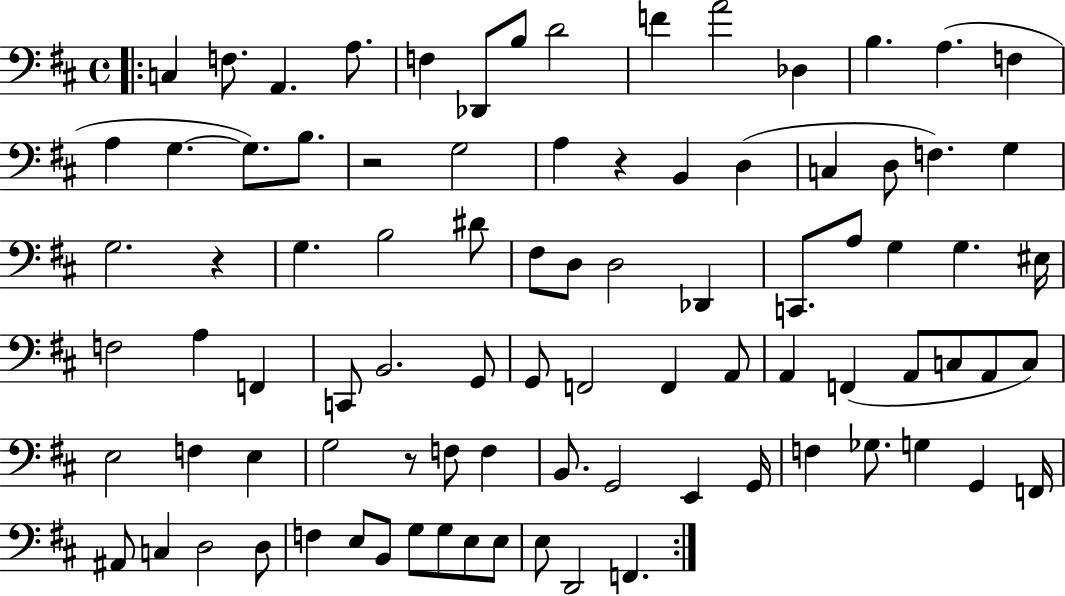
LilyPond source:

{
  \clef bass
  \time 4/4
  \defaultTimeSignature
  \key d \major
  \repeat volta 2 { \bar ".|:" c4 f8. a,4. a8. | f4 des,8 b8 d'2 | f'4 a'2 des4 | b4. a4.( f4 | \break a4 g4.~ g8.) b8. | r2 g2 | a4 r4 b,4 d4( | c4 d8 f4.) g4 | \break g2. r4 | g4. b2 dis'8 | fis8 d8 d2 des,4 | c,8. a8 g4 g4. eis16 | \break f2 a4 f,4 | c,8 b,2. g,8 | g,8 f,2 f,4 a,8 | a,4 f,4( a,8 c8 a,8 c8) | \break e2 f4 e4 | g2 r8 f8 f4 | b,8. g,2 e,4 g,16 | f4 ges8. g4 g,4 f,16 | \break ais,8 c4 d2 d8 | f4 e8 b,8 g8 g8 e8 e8 | e8 d,2 f,4. | }
}